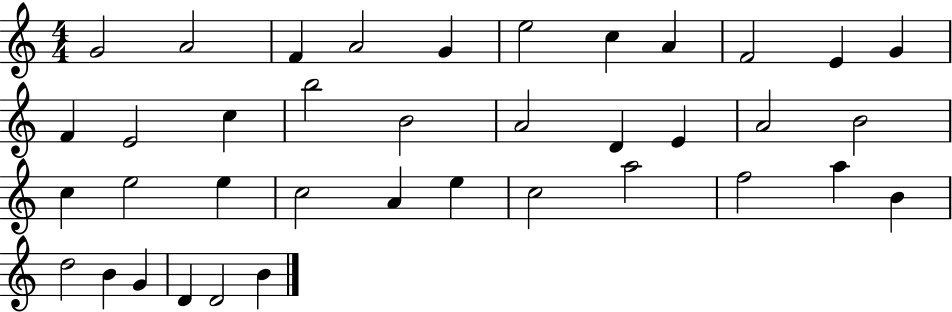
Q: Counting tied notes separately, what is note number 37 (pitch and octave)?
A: D4